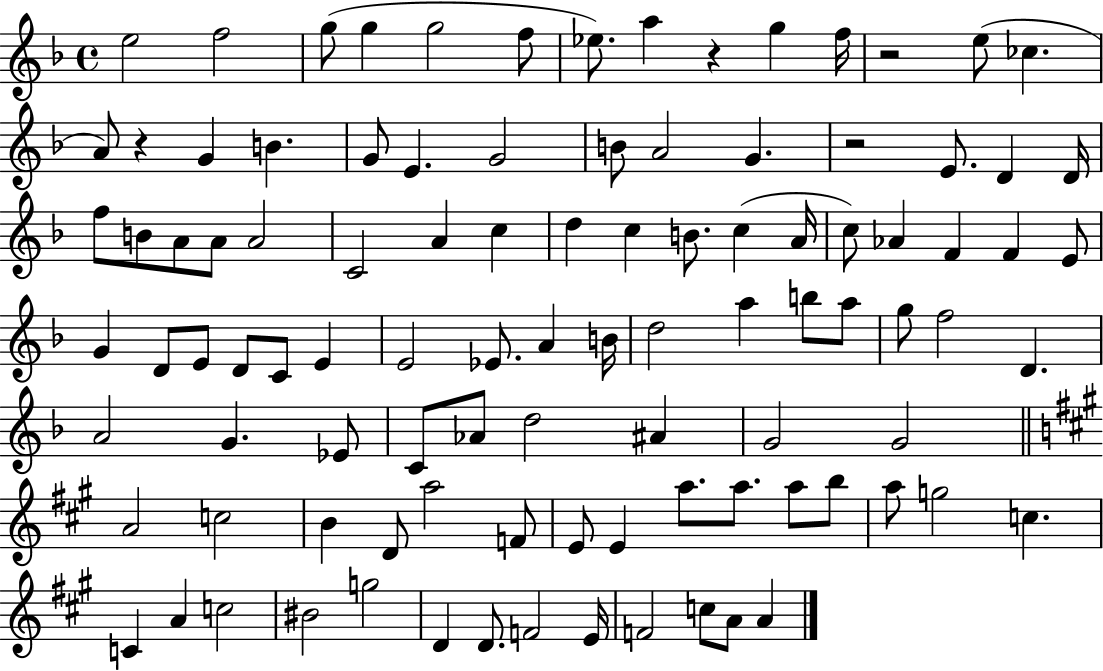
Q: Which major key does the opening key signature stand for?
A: F major